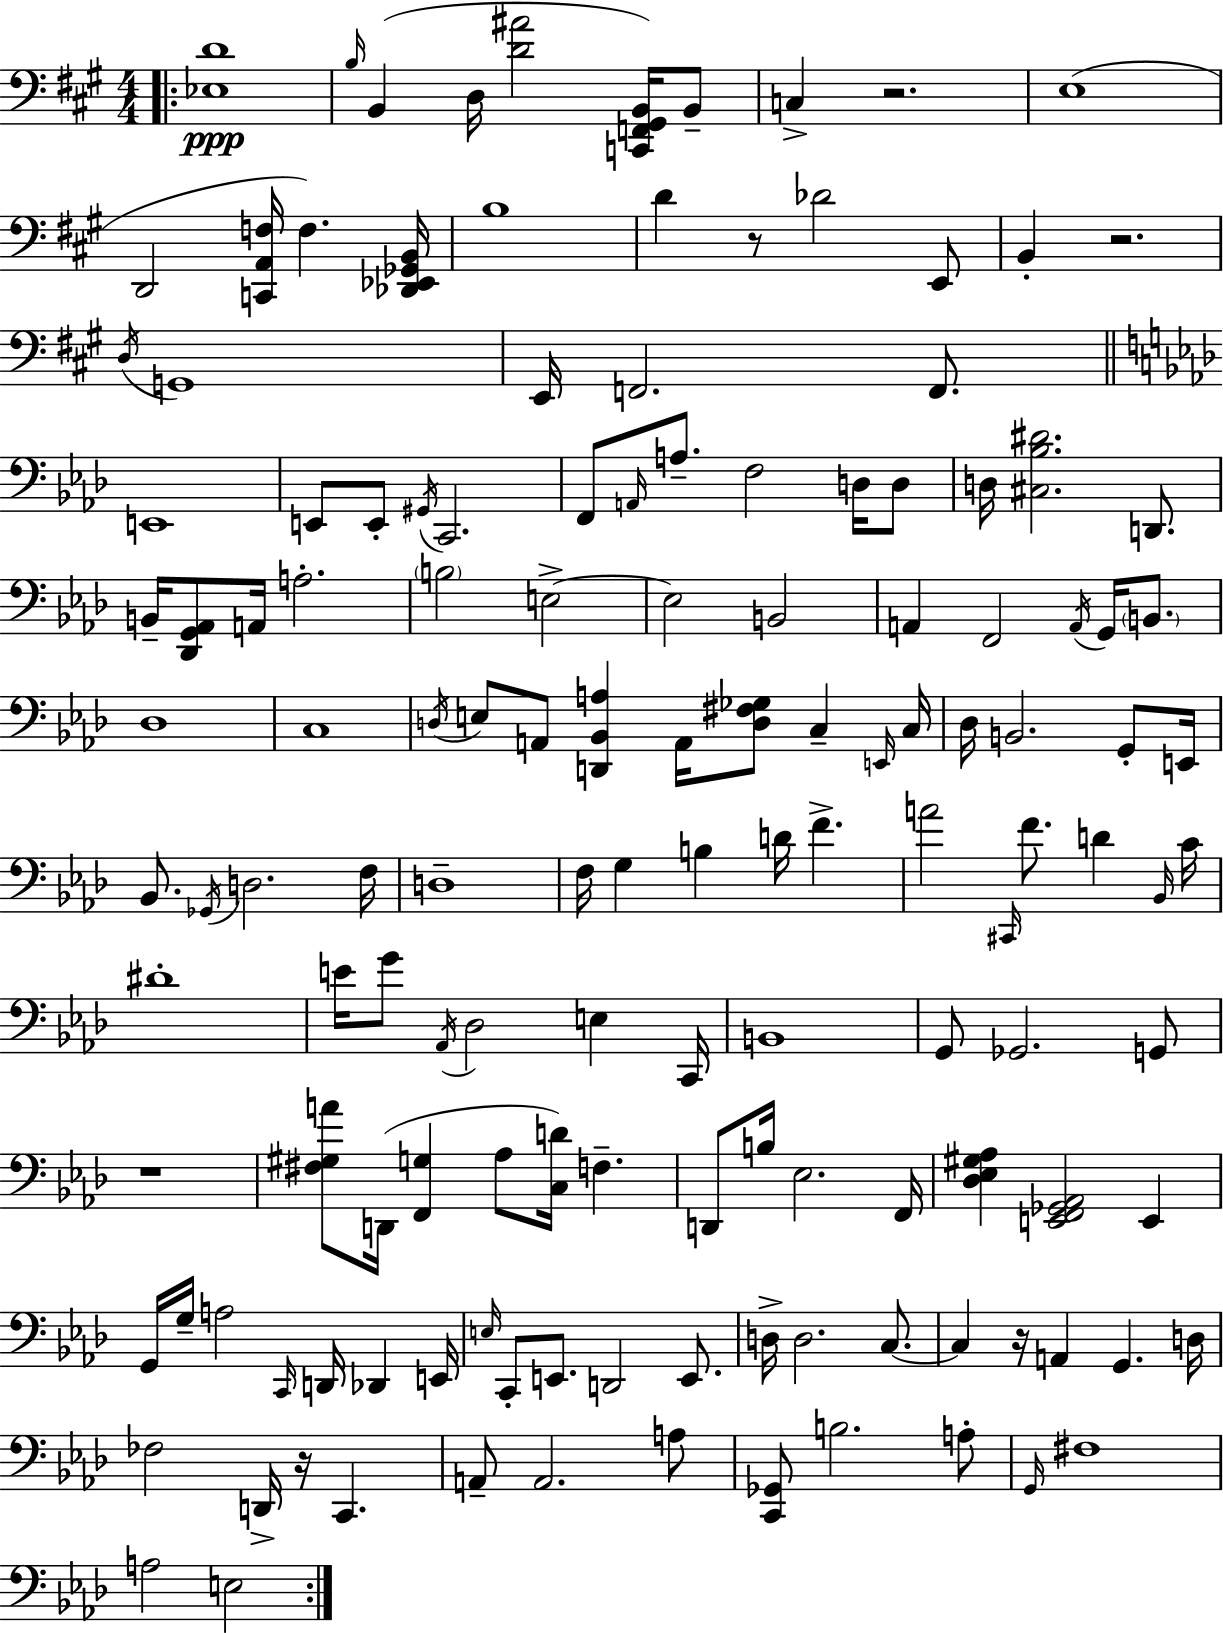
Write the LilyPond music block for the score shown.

{
  \clef bass
  \numericTimeSignature
  \time 4/4
  \key a \major
  \repeat volta 2 { \bar ".|:" <ees d'>1\ppp | \grace { b16 }( b,4 d16 <d' ais'>2 <c, f, gis, b,>16) b,8-- | c4-> r2. | e1( | \break d,2 <c, a, f>16 f4.) <des, ees, ges, b,>16 | b1 | d'4 r8 des'2 e,8 | b,4-. r2. | \break \acciaccatura { d16 } g,1 | e,16 f,2. f,8. | \bar "||" \break \key aes \major e,1 | e,8 e,8-. \acciaccatura { gis,16 } c,2. | f,8 \grace { a,16 } a8.-- f2 d16 d8 | d16 <cis bes dis'>2. d,8. | \break b,16-- <des, g, aes,>8 a,16 a2.-. | \parenthesize b2 e2->~ | e2 b,2 | a,4 f,2 \acciaccatura { a,16 } g,16 \parenthesize b,8. | \break des1 | c1 | \acciaccatura { d16 } e8 a,8 <d, bes, a>4 a,16 <d fis ges>8 c4-- \grace { e,16 } c16 | des16 b,2. g,8-. e,16 | \break bes,8. \acciaccatura { ges,16 } d2. f16 | d1-- | f16 g4 b4 d'16 f'4.-> | a'2 \grace { cis,16 } f'8. d'4 \grace { bes,16 } c'16 | \break dis'1-. | e'16 g'8 \acciaccatura { aes,16 } des2 e4 c,16 | b,1 | g,8 ges,2. g,8 | \break r1 | <fis gis a'>8 d,16( <f, g>4 aes8 <c d'>16) f4.-- | d,8 b16 ees2. f,16 | <des ees gis aes>4 <e, f, ges, aes,>2 e,4 | \break g,16 g16-- a2 \grace { c,16 } d,16 des,4 e,16 | \grace { e16 } c,8-. e,8. d,2 e,8. | d16-> d2. c8.~ | c4 r16 a,4 g,4. d16 | \break fes2 d,16-> r16 c,4. | a,8-- a,2. a8 | <c, ges,>8 b2. a8-. | \grace { g,16 } fis1 | \break a2 e2 | }
}